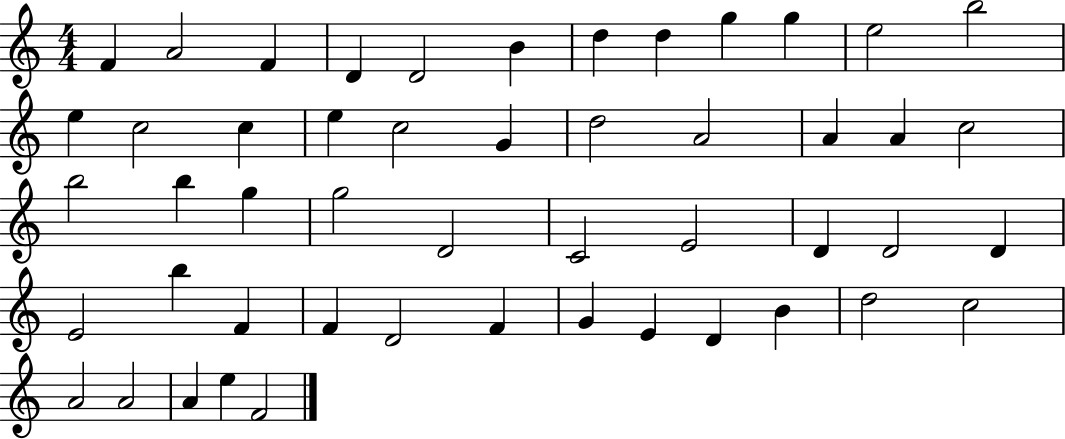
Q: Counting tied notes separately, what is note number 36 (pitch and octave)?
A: F4